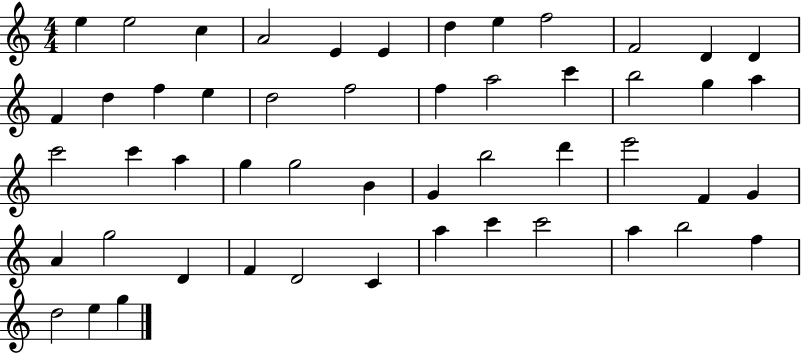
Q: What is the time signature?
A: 4/4